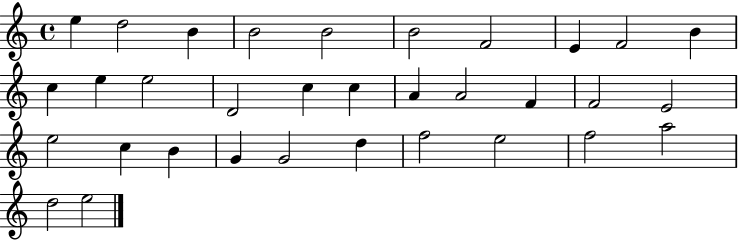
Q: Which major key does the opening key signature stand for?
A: C major